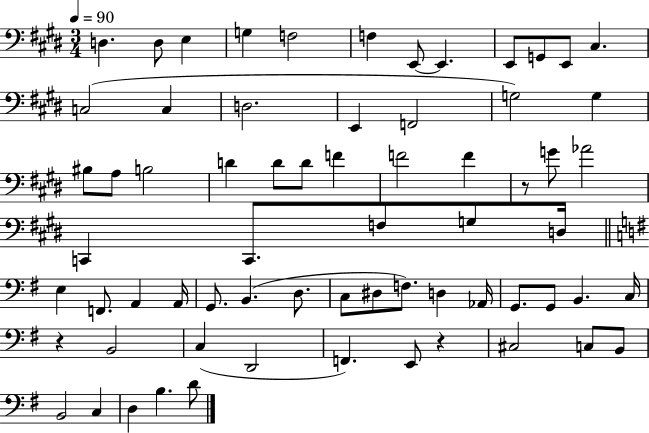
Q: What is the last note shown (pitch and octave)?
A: D4